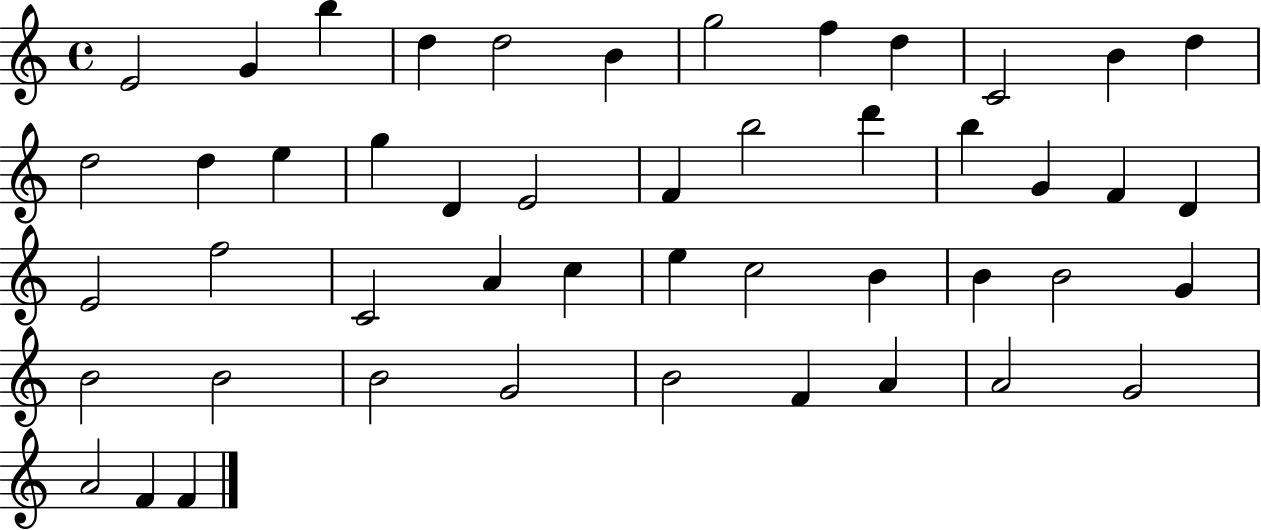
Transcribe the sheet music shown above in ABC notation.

X:1
T:
M:C
L:1/8
K:C
E4 G2 b2 | d2 d4 B2 | g4 f2 d2 | C4 B2 d2 |
d4 d2 e2 | g2 D2 E4 | F2 b4 d'2 | b2 G2 F2 D2 |
E4 f4 | C4 A2 c2 | e2 c4 B2 | B2 B4 G2 |
B4 B4 | B4 G4 | B4 F2 A2 | A4 G4 |
A4 F2 F2 |]